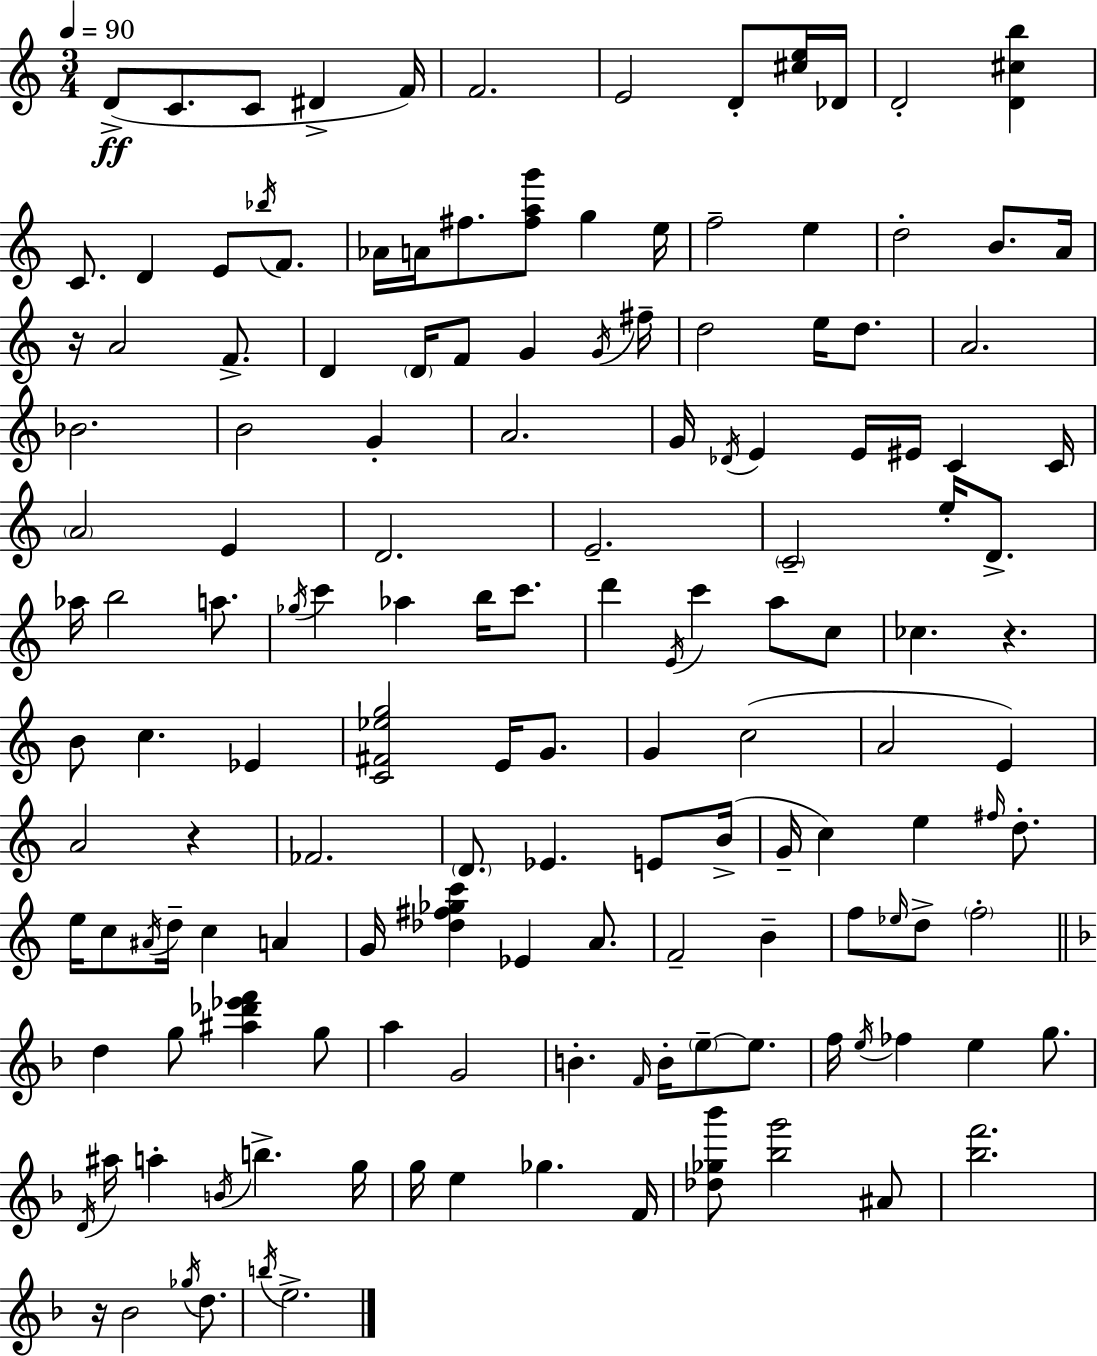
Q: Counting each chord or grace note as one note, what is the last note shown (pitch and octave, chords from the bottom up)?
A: E5